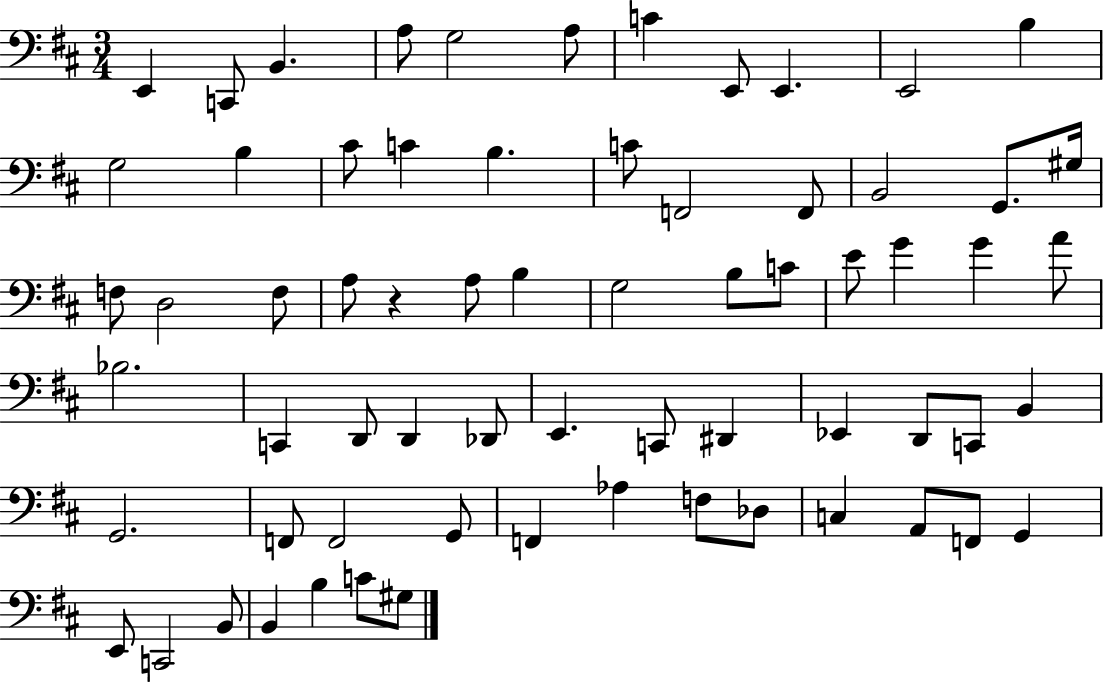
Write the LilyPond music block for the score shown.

{
  \clef bass
  \numericTimeSignature
  \time 3/4
  \key d \major
  e,4 c,8 b,4. | a8 g2 a8 | c'4 e,8 e,4. | e,2 b4 | \break g2 b4 | cis'8 c'4 b4. | c'8 f,2 f,8 | b,2 g,8. gis16 | \break f8 d2 f8 | a8 r4 a8 b4 | g2 b8 c'8 | e'8 g'4 g'4 a'8 | \break bes2. | c,4 d,8 d,4 des,8 | e,4. c,8 dis,4 | ees,4 d,8 c,8 b,4 | \break g,2. | f,8 f,2 g,8 | f,4 aes4 f8 des8 | c4 a,8 f,8 g,4 | \break e,8 c,2 b,8 | b,4 b4 c'8 gis8 | \bar "|."
}